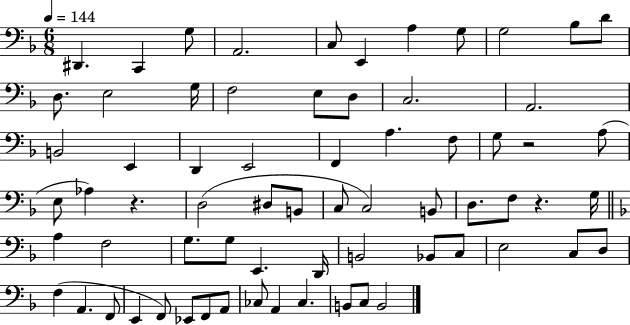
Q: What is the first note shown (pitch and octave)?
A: D#2